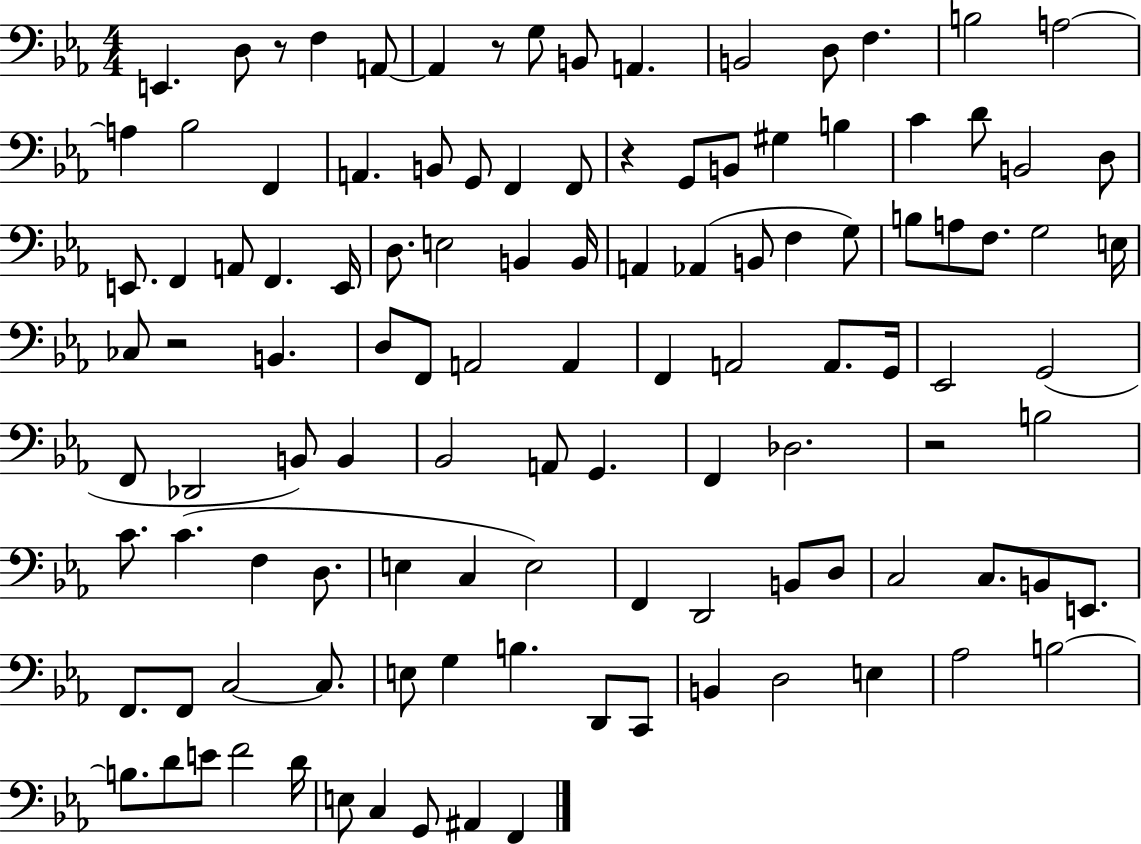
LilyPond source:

{
  \clef bass
  \numericTimeSignature
  \time 4/4
  \key ees \major
  e,4. d8 r8 f4 a,8~ | a,4 r8 g8 b,8 a,4. | b,2 d8 f4. | b2 a2~ | \break a4 bes2 f,4 | a,4. b,8 g,8 f,4 f,8 | r4 g,8 b,8 gis4 b4 | c'4 d'8 b,2 d8 | \break e,8. f,4 a,8 f,4. e,16 | d8. e2 b,4 b,16 | a,4 aes,4( b,8 f4 g8) | b8 a8 f8. g2 e16 | \break ces8 r2 b,4. | d8 f,8 a,2 a,4 | f,4 a,2 a,8. g,16 | ees,2 g,2( | \break f,8 des,2 b,8) b,4 | bes,2 a,8 g,4. | f,4 des2. | r2 b2 | \break c'8. c'4.( f4 d8. | e4 c4 e2) | f,4 d,2 b,8 d8 | c2 c8. b,8 e,8. | \break f,8. f,8 c2~ c8. | e8 g4 b4. d,8 c,8 | b,4 d2 e4 | aes2 b2~ | \break b8. d'8 e'8 f'2 d'16 | e8 c4 g,8 ais,4 f,4 | \bar "|."
}